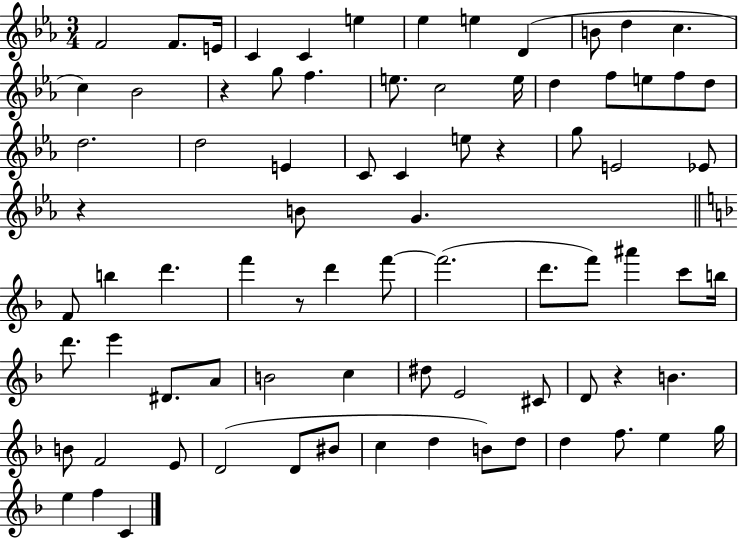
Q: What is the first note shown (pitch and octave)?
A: F4